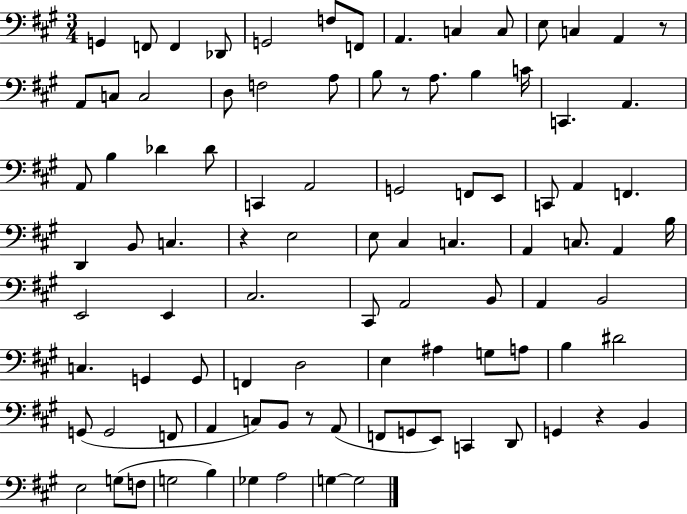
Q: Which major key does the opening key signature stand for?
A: A major